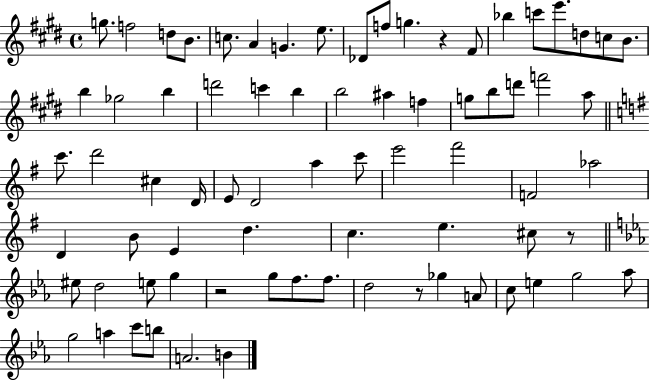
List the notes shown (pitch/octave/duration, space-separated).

G5/e. F5/h D5/e B4/e. C5/e. A4/q G4/q. E5/e. Db4/e F5/e G5/q. R/q F#4/e Bb5/q C6/e E6/e. D5/e C5/e B4/e. B5/q Gb5/h B5/q D6/h C6/q B5/q B5/h A#5/q F5/q G5/e B5/e D6/e F6/h A5/e C6/e. D6/h C#5/q D4/s E4/e D4/h A5/q C6/e E6/h F#6/h F4/h Ab5/h D4/q B4/e E4/q D5/q. C5/q. E5/q. C#5/e R/e E#5/e D5/h E5/e G5/q R/h G5/e F5/e. F5/e. D5/h R/e Gb5/q A4/e C5/e E5/q G5/h Ab5/e G5/h A5/q C6/e B5/e A4/h. B4/q